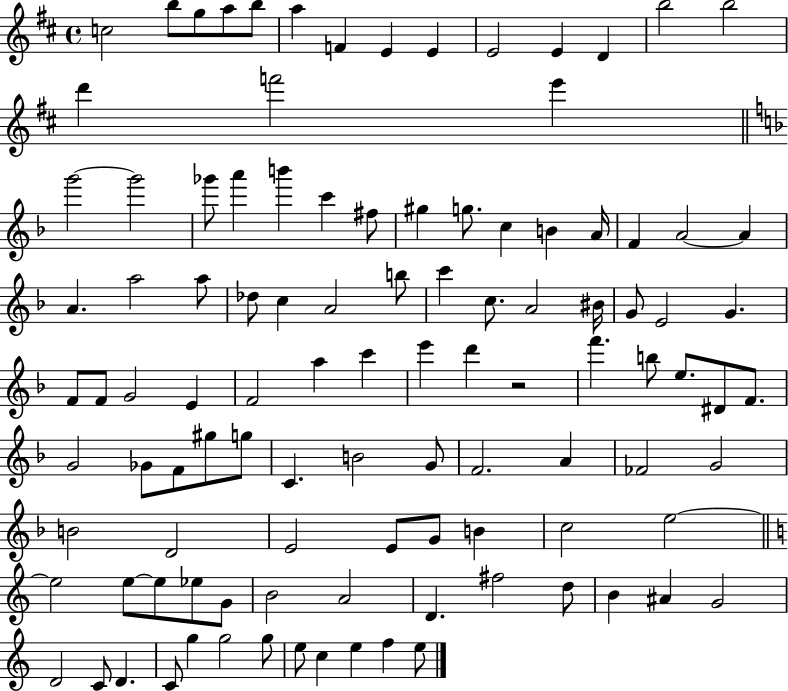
{
  \clef treble
  \time 4/4
  \defaultTimeSignature
  \key d \major
  c''2 b''8 g''8 a''8 b''8 | a''4 f'4 e'4 e'4 | e'2 e'4 d'4 | b''2 b''2 | \break d'''4 f'''2 e'''4 | \bar "||" \break \key d \minor g'''2~ g'''2 | ges'''8 a'''4 b'''4 c'''4 fis''8 | gis''4 g''8. c''4 b'4 a'16 | f'4 a'2~ a'4 | \break a'4. a''2 a''8 | des''8 c''4 a'2 b''8 | c'''4 c''8. a'2 bis'16 | g'8 e'2 g'4. | \break f'8 f'8 g'2 e'4 | f'2 a''4 c'''4 | e'''4 d'''4 r2 | f'''4. b''8 e''8. dis'8 f'8. | \break g'2 ges'8 f'8 gis''8 g''8 | c'4. b'2 g'8 | f'2. a'4 | fes'2 g'2 | \break b'2 d'2 | e'2 e'8 g'8 b'4 | c''2 e''2~ | \bar "||" \break \key c \major e''2 e''8~ e''8 ees''8 g'8 | b'2 a'2 | d'4. fis''2 d''8 | b'4 ais'4 g'2 | \break d'2 c'8 d'4. | c'8 g''4 g''2 g''8 | e''8 c''4 e''4 f''4 e''8 | \bar "|."
}